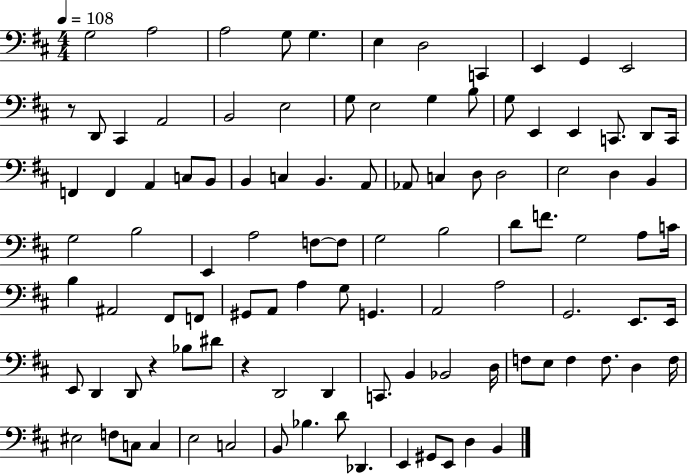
G3/h A3/h A3/h G3/e G3/q. E3/q D3/h C2/q E2/q G2/q E2/h R/e D2/e C#2/q A2/h B2/h E3/h G3/e E3/h G3/q B3/e G3/e E2/q E2/q C2/e. D2/e C2/s F2/q F2/q A2/q C3/e B2/e B2/q C3/q B2/q. A2/e Ab2/e C3/q D3/e D3/h E3/h D3/q B2/q G3/h B3/h E2/q A3/h F3/e F3/e G3/h B3/h D4/e F4/e. G3/h A3/e C4/s B3/q A#2/h F#2/e F2/e G#2/e A2/e A3/q G3/e G2/q. A2/h A3/h G2/h. E2/e. E2/s E2/e D2/q D2/e R/q Bb3/e D#4/e R/q D2/h D2/q C2/e. B2/q Bb2/h D3/s F3/e E3/e F3/q F3/e. D3/q F3/s E#3/h F3/e C3/e C3/q E3/h C3/h B2/e Bb3/q. D4/e Db2/q. E2/q G#2/e E2/e D3/q B2/q